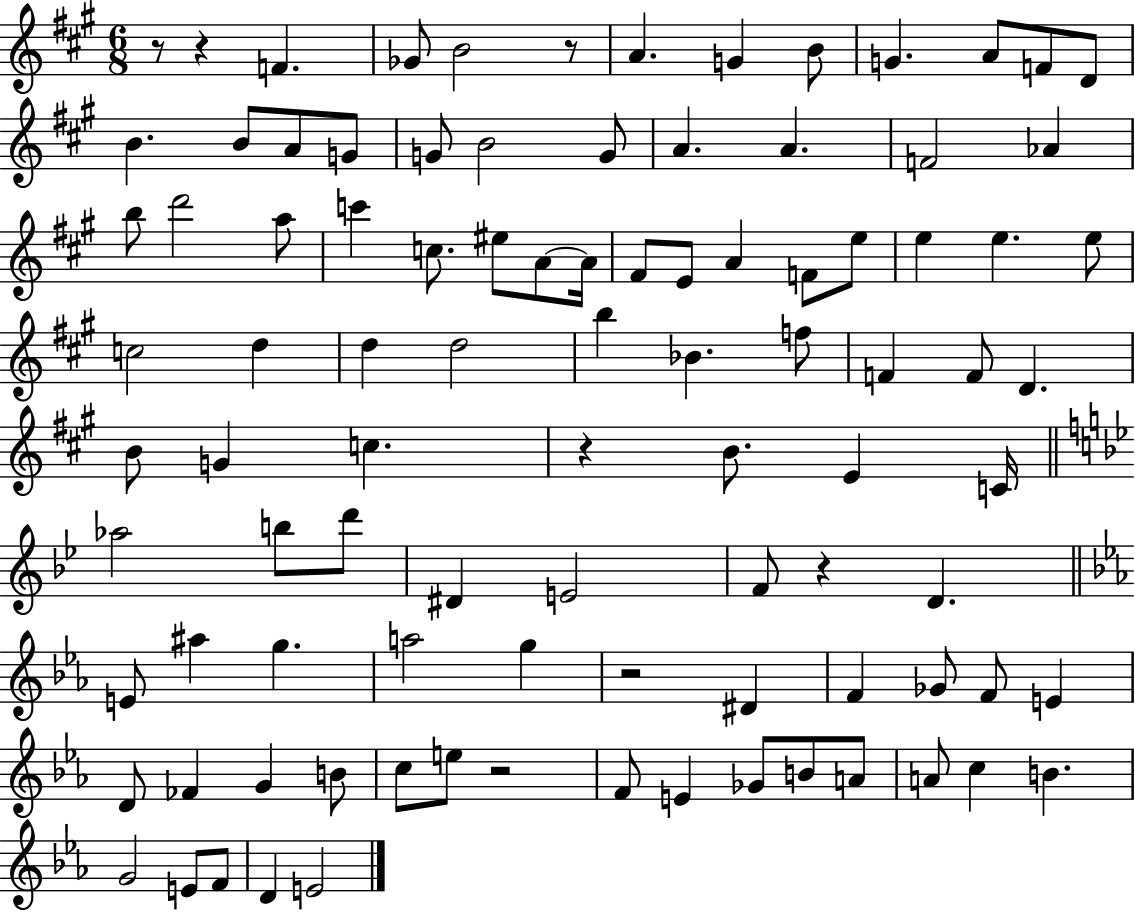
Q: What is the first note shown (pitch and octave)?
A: F4